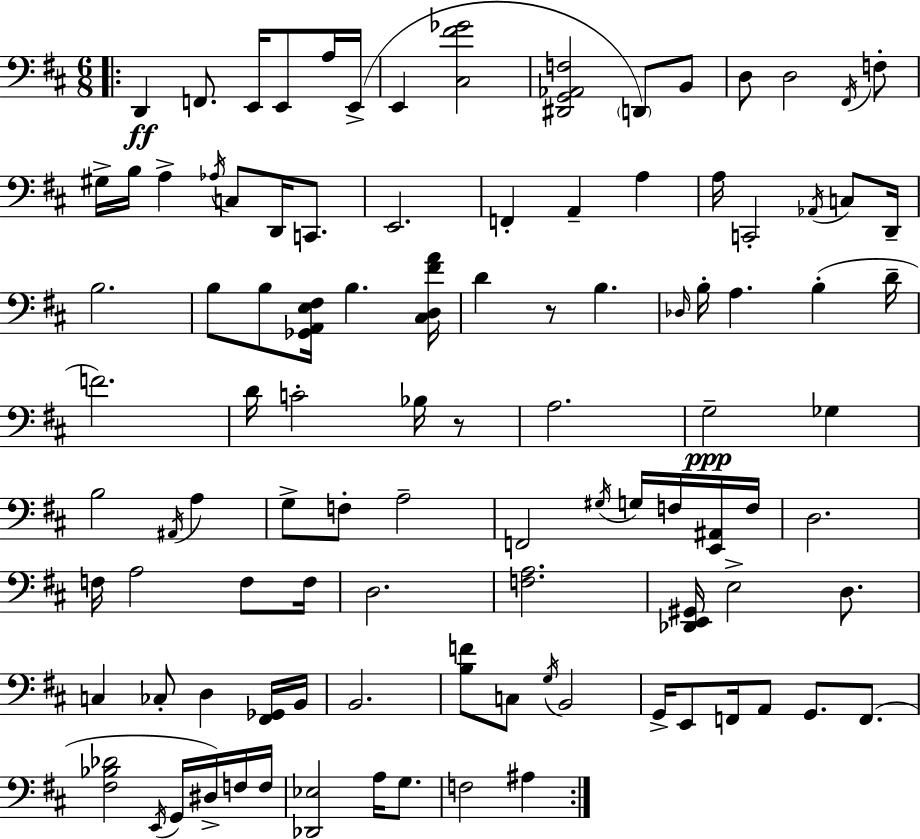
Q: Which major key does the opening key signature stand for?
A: D major